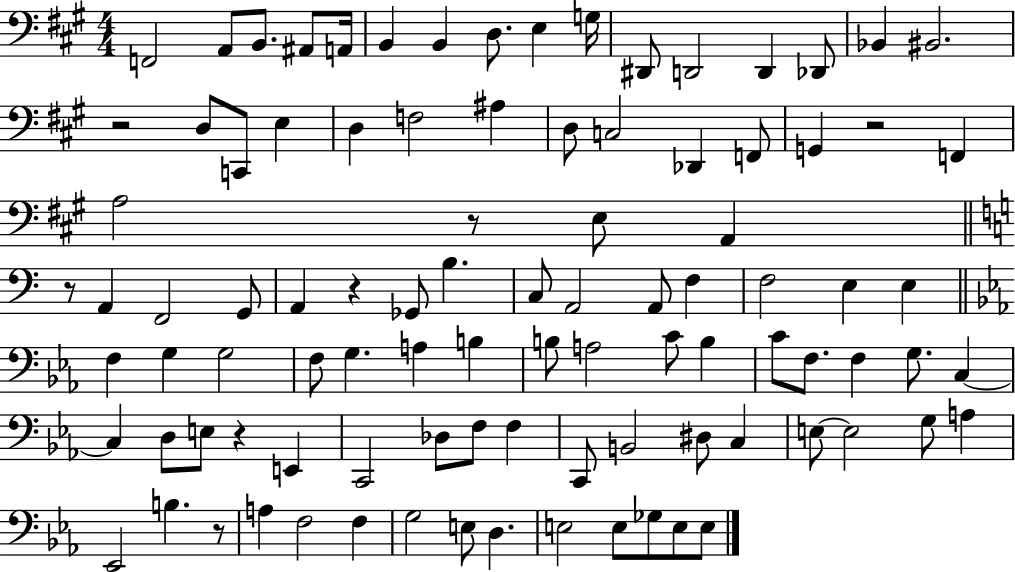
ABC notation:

X:1
T:
M:4/4
L:1/8
K:A clef=bass
=F,,4 A,, B,,3/2 ^A,, =A,,/2 | B,,2 B,,2 D,3/2 E,2 =G,/2 | ^D,, =D,,4 =D,,2 _D,, | _B,,2 ^B,,6 |
z4 D, =C,, E,2 | D,2 =F,4 ^A,2 | D, =C,4 _D,,2 =F,, | =G,,2 z4 =F,,2 |
A,4 z E, A,,2 ||
K:C clef=bass
z A,,2 F,,4 G,, | A,,2 z2 _G,, B,3 | C, A,,4 A,, F,2 | F,4 E,2 E,2 ||
K:Cm clef=bass
F,2 G,2 G,4 | F, G,3 =A,2 =B,2 | =B, =A,4 C =B,2 | C F,3/2 F,2 G,3/2 C,2- |
C,2 D, =E, z2 =E,,2 | C,,4 _D, F, F,2 | C,, =B,,4 ^D, C,2 | =E,- =E,4 G, =A,2 |
E,,4 =B,3 z | =A,2 F,4 F,2 | G,4 =E, D,3 | =E,4 =E, _G, =E, =E, |]